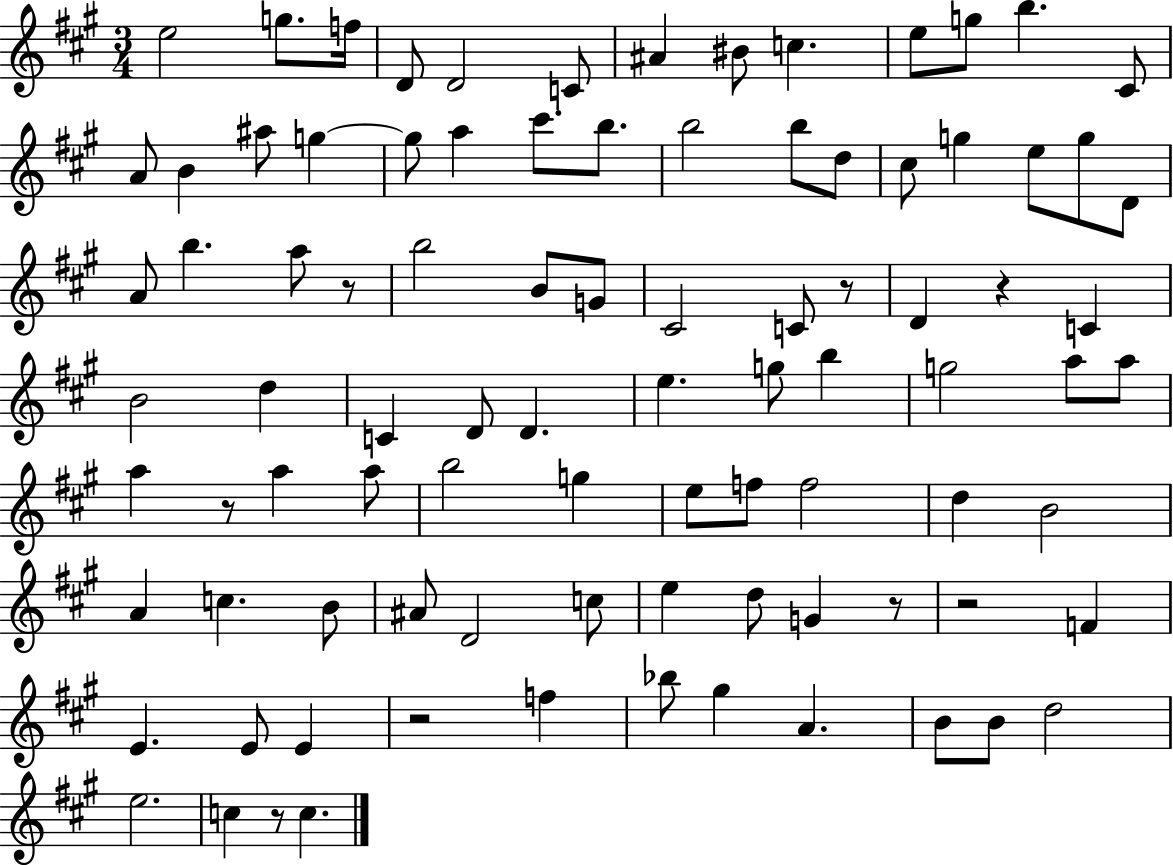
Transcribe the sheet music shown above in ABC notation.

X:1
T:
M:3/4
L:1/8
K:A
e4 =g3/2 =f/2 | D D4 =C | ^A2 ^B =c3 | e =g b3 C |
A B2 ^a =g2- | =g a2 c'3/2 b3/2 | b4 b d | c =g2 e =g D |
A b3 a z | b4 B =G | C4 =C z | D2 z2 =C2 |
B4 d2 | =C2 D D3 | e3 =g b2 | =g4 a a |
a2 z a2 a | b4 =g2 | e =f =f4 | d2 B4 |
A2 =c3 B | ^A D4 =c | e2 d =G2 z | z4 =F2 |
E3 E E2 | z4 =f2 | _b g2 A3 | B B d4 |
e6 | =c2 z =c3 |]